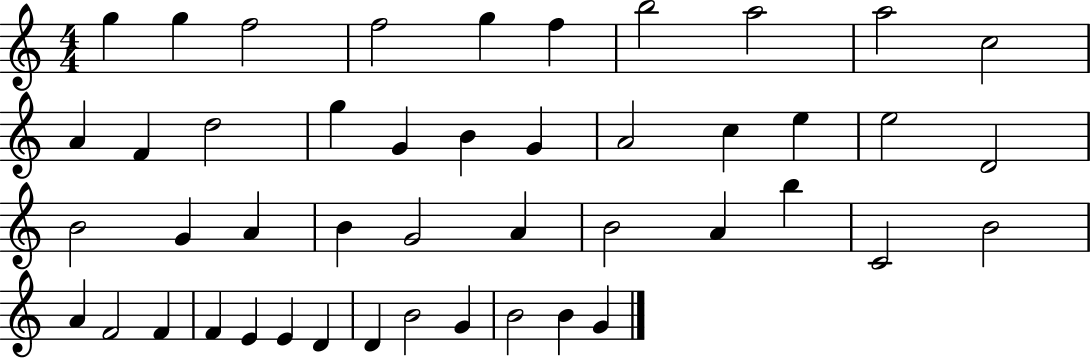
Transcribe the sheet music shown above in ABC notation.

X:1
T:
M:4/4
L:1/8
K:C
g2 g2 f4 | f4 g2 f2 | b4 a4 | a4 c4 |
A2 F2 d4 | g2 G2 B2 G2 | A4 c2 e2 | e4 D4 |
B4 G2 A2 | B2 G4 A2 | B4 A2 b2 | C4 B4 |
A2 F4 F2 | F2 E2 E2 D2 | D2 B4 G2 | B4 B2 G2 |]